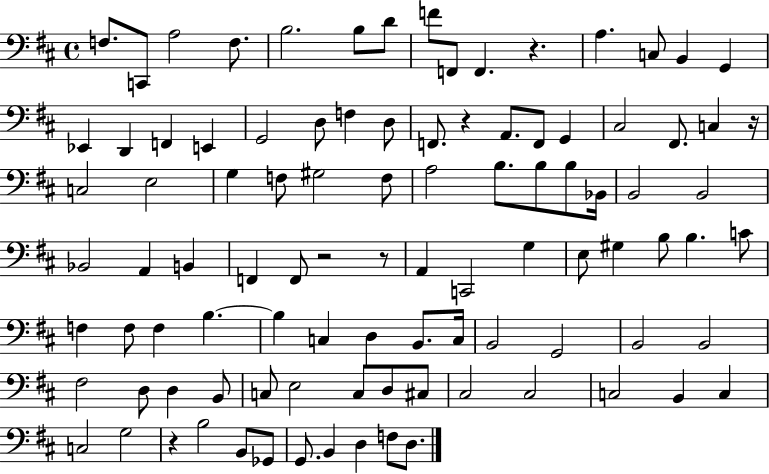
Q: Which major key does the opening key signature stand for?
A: D major